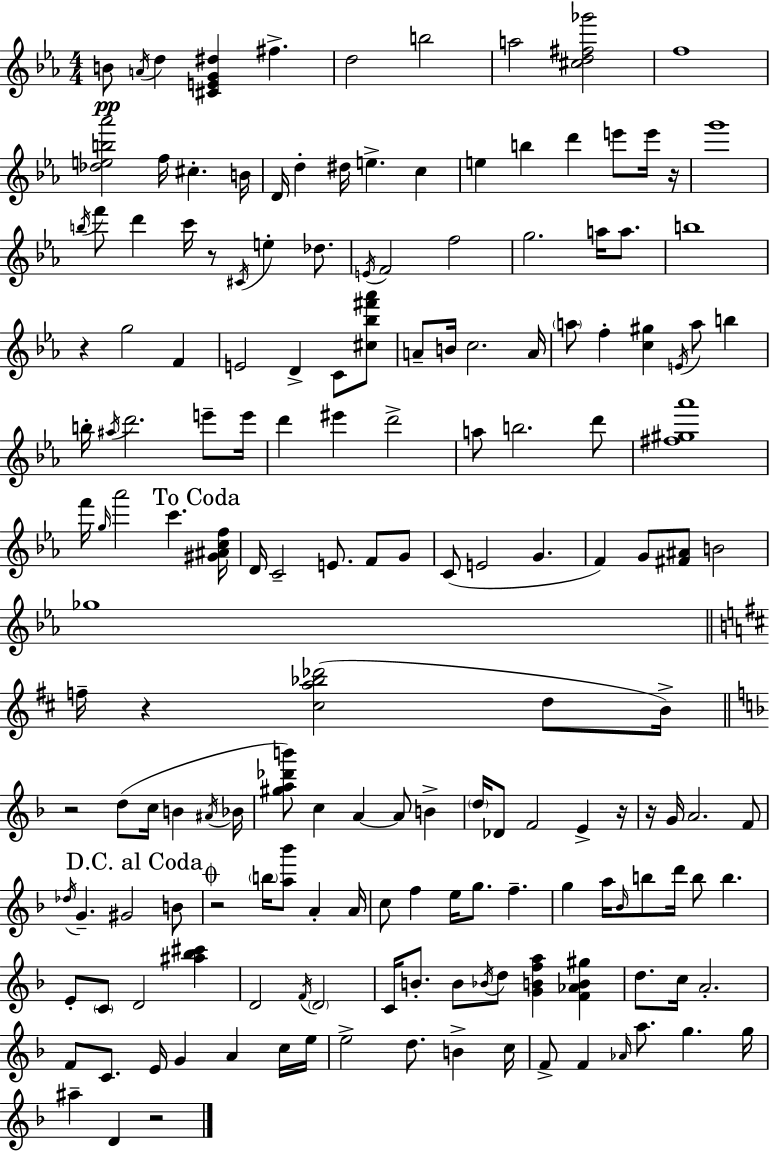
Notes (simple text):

B4/e {A4/s} D5/q [C#4,E4,G4,D#5]/q F#5/q. D5/h B5/h A5/h [C#5,D5,F#5,Gb6]/h F5/w [Db5,E5,B5,Ab6]/h F5/s C#5/q. B4/s D4/s D5/q D#5/s E5/q. C5/q E5/q B5/q D6/q E6/e E6/s R/s G6/w {B5/s} F6/e D6/q C6/s R/e {C#4/s} E5/q Db5/e. {E4/s} F4/h F5/h G5/h. A5/s A5/e. B5/w R/q G5/h F4/q E4/h D4/q C4/e [C#5,Bb5,F#6,Ab6]/e A4/e B4/s C5/h. A4/s A5/e F5/q [C5,G#5]/q {E4/s} A5/e B5/q B5/s {A#5/s} D6/h. E6/e E6/s D6/q E#6/q D6/h A5/e B5/h. D6/e [F#5,G#5,Ab6]/w F6/s {G5/s} Ab6/h C6/q. [G#4,A#4,C5,F5]/s D4/s C4/h E4/e. F4/e G4/e C4/e E4/h G4/q. F4/q G4/e [F#4,A#4]/e B4/h Gb5/w F5/s R/q [C#5,A5,Bb5,Db6]/h D5/e B4/s R/h D5/e C5/s B4/q {A#4/s} Bb4/s [G#5,A5,Db6,B6]/e C5/q A4/q A4/e B4/q D5/s Db4/e F4/h E4/q R/s R/s G4/s A4/h. F4/e {Db5/s} G4/q. G#4/h B4/e R/h B5/s [A5,Bb6]/e A4/q A4/s C5/e F5/q E5/s G5/e. F5/q. G5/q A5/s {Bb4/s} B5/e D6/s B5/e B5/q. E4/e C4/e D4/h [A#5,Bb5,C#6]/q D4/h {F4/s} D4/h C4/s B4/e. B4/e {Bb4/s} D5/e [G4,B4,F5,A5]/q [F4,Ab4,B4,G#5]/q D5/e. C5/s A4/h. F4/e C4/e. E4/s G4/q A4/q C5/s E5/s E5/h D5/e. B4/q C5/s F4/e F4/q {Ab4/s} A5/e. G5/q. G5/s A#5/q D4/q R/h